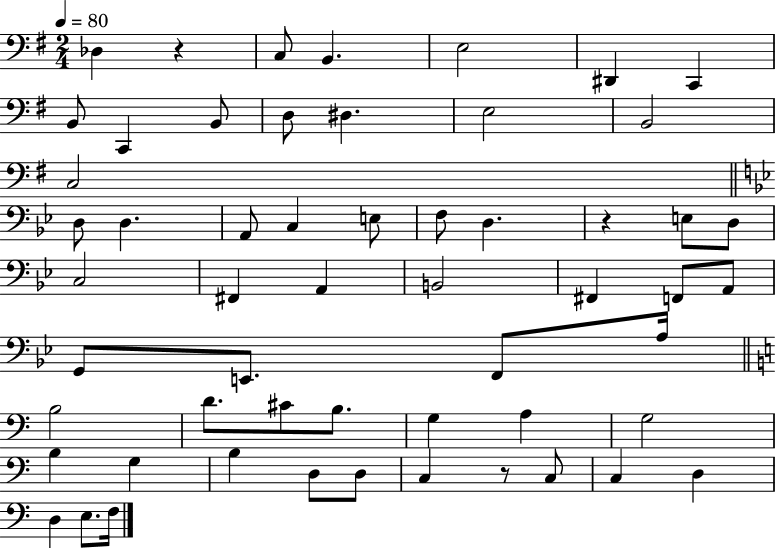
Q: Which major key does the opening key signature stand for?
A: G major